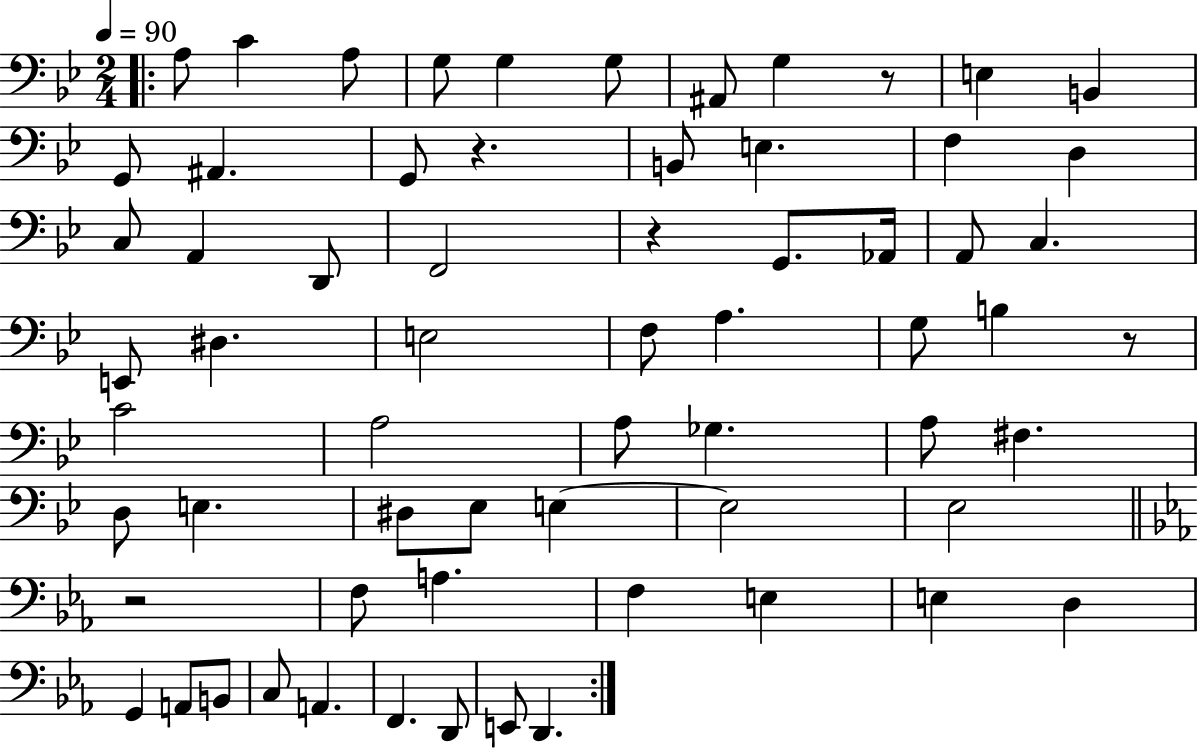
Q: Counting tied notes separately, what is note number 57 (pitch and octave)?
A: F2